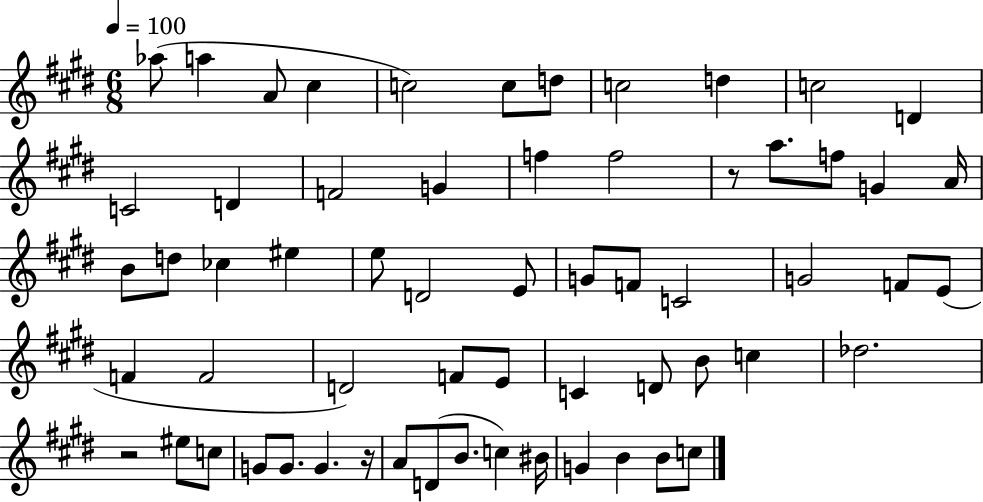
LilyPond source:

{
  \clef treble
  \numericTimeSignature
  \time 6/8
  \key e \major
  \tempo 4 = 100
  aes''8( a''4 a'8 cis''4 | c''2) c''8 d''8 | c''2 d''4 | c''2 d'4 | \break c'2 d'4 | f'2 g'4 | f''4 f''2 | r8 a''8. f''8 g'4 a'16 | \break b'8 d''8 ces''4 eis''4 | e''8 d'2 e'8 | g'8 f'8 c'2 | g'2 f'8 e'8( | \break f'4 f'2 | d'2) f'8 e'8 | c'4 d'8 b'8 c''4 | des''2. | \break r2 eis''8 c''8 | g'8 g'8. g'4. r16 | a'8 d'8( b'8. c''4) bis'16 | g'4 b'4 b'8 c''8 | \break \bar "|."
}